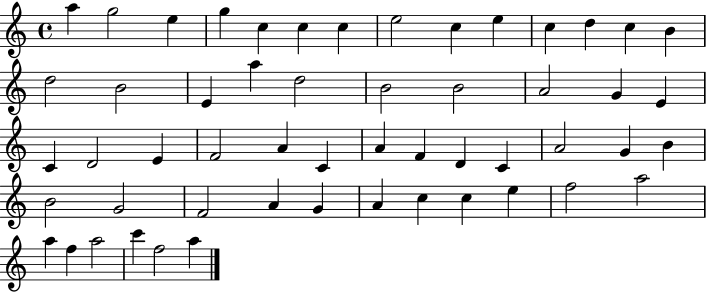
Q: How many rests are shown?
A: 0